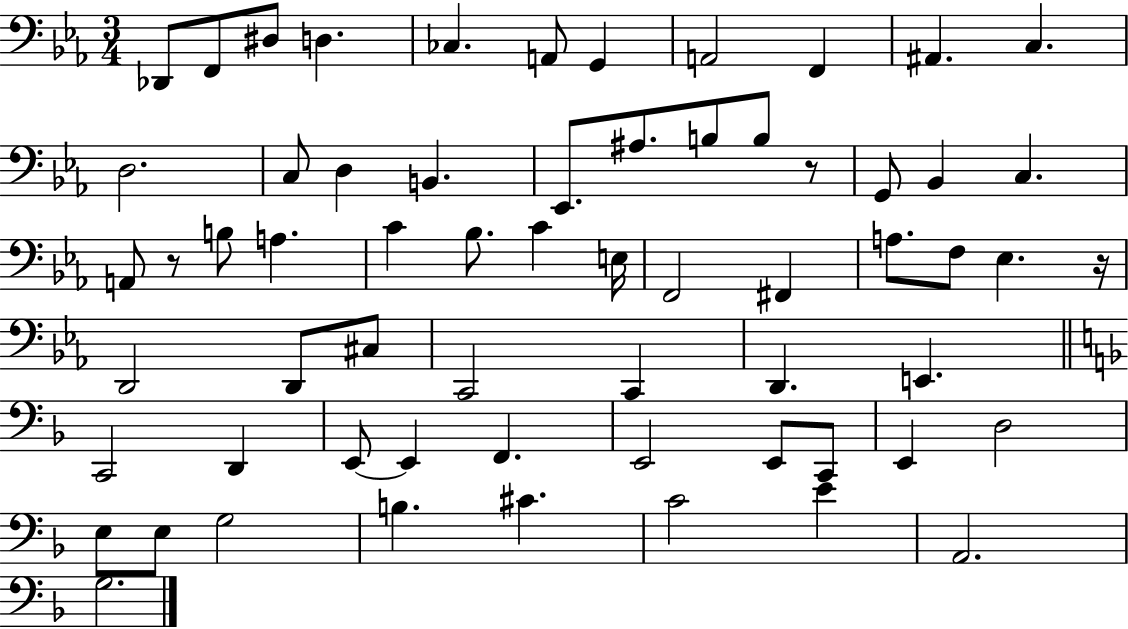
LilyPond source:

{
  \clef bass
  \numericTimeSignature
  \time 3/4
  \key ees \major
  des,8 f,8 dis8 d4. | ces4. a,8 g,4 | a,2 f,4 | ais,4. c4. | \break d2. | c8 d4 b,4. | ees,8. ais8. b8 b8 r8 | g,8 bes,4 c4. | \break a,8 r8 b8 a4. | c'4 bes8. c'4 e16 | f,2 fis,4 | a8. f8 ees4. r16 | \break d,2 d,8 cis8 | c,2 c,4 | d,4. e,4. | \bar "||" \break \key f \major c,2 d,4 | e,8~ e,4 f,4. | e,2 e,8 c,8 | e,4 d2 | \break e8 e8 g2 | b4. cis'4. | c'2 e'4 | a,2. | \break g2. | \bar "|."
}